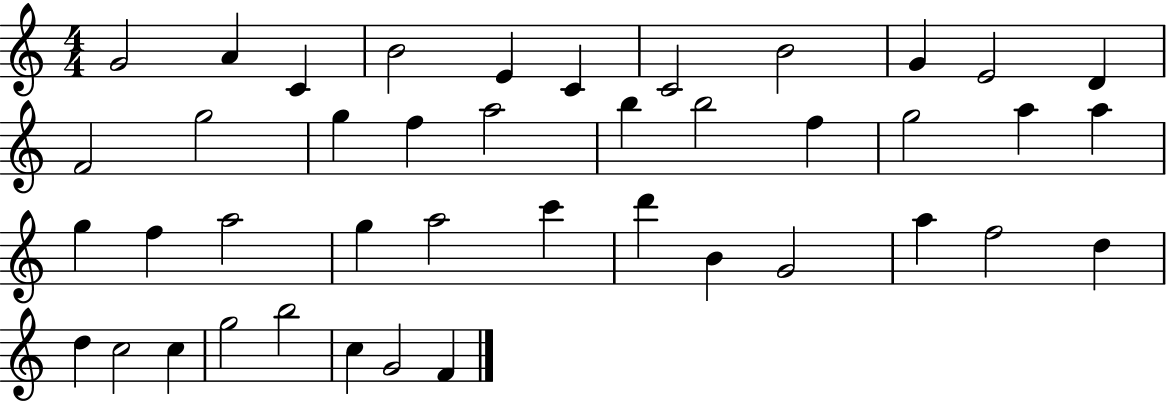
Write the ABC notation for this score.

X:1
T:
M:4/4
L:1/8
K:C
G4 A2 C2 | B4 E2 C2 | C4 B4 | G2 E4 D2 |
F4 g4 | g2 f2 a4 | b2 b4 f2 | g4 a2 a2 |
g2 f2 a4 | g2 a4 c'2 | d'2 B2 G4 | a2 f4 d2 |
d2 c4 c2 | g4 b4 | c2 G4 F2 |]